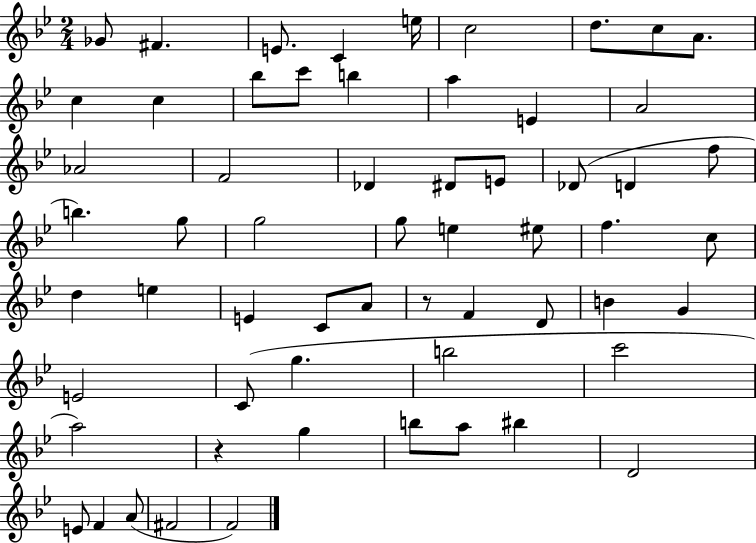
{
  \clef treble
  \numericTimeSignature
  \time 2/4
  \key bes \major
  ges'8 fis'4. | e'8. c'4 e''16 | c''2 | d''8. c''8 a'8. | \break c''4 c''4 | bes''8 c'''8 b''4 | a''4 e'4 | a'2 | \break aes'2 | f'2 | des'4 dis'8 e'8 | des'8( d'4 f''8 | \break b''4.) g''8 | g''2 | g''8 e''4 eis''8 | f''4. c''8 | \break d''4 e''4 | e'4 c'8 a'8 | r8 f'4 d'8 | b'4 g'4 | \break e'2 | c'8( g''4. | b''2 | c'''2 | \break a''2) | r4 g''4 | b''8 a''8 bis''4 | d'2 | \break e'8 f'4 a'8( | fis'2 | f'2) | \bar "|."
}